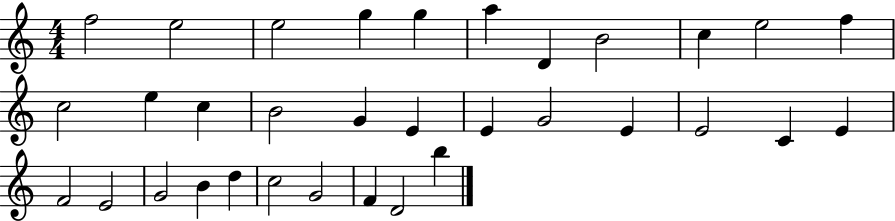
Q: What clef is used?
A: treble